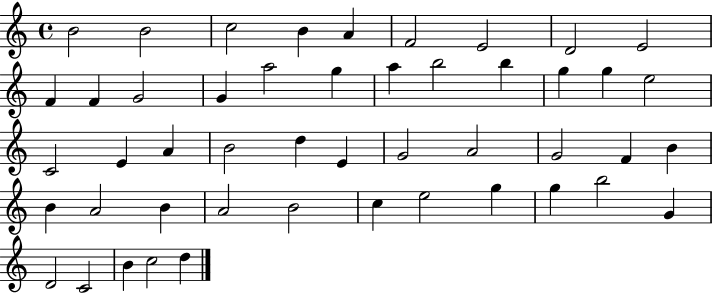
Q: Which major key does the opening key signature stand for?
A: C major